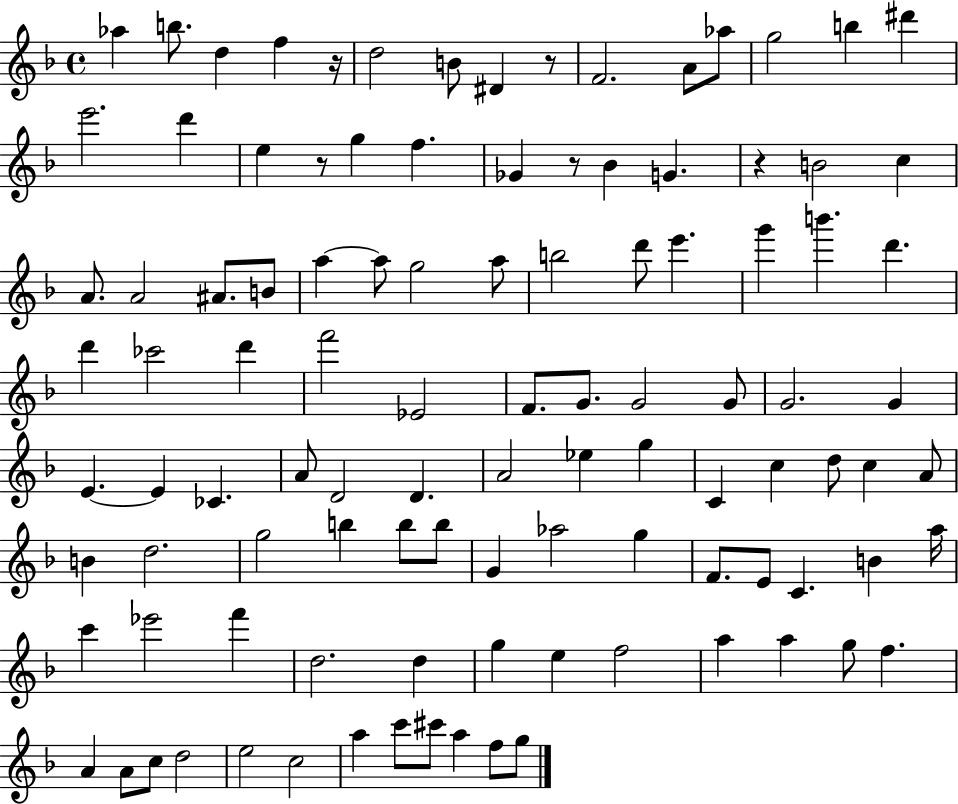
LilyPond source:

{
  \clef treble
  \time 4/4
  \defaultTimeSignature
  \key f \major
  aes''4 b''8. d''4 f''4 r16 | d''2 b'8 dis'4 r8 | f'2. a'8 aes''8 | g''2 b''4 dis'''4 | \break e'''2. d'''4 | e''4 r8 g''4 f''4. | ges'4 r8 bes'4 g'4. | r4 b'2 c''4 | \break a'8. a'2 ais'8. b'8 | a''4~ a''8 g''2 a''8 | b''2 d'''8 e'''4. | g'''4 b'''4. d'''4. | \break d'''4 ces'''2 d'''4 | f'''2 ees'2 | f'8. g'8. g'2 g'8 | g'2. g'4 | \break e'4.~ e'4 ces'4. | a'8 d'2 d'4. | a'2 ees''4 g''4 | c'4 c''4 d''8 c''4 a'8 | \break b'4 d''2. | g''2 b''4 b''8 b''8 | g'4 aes''2 g''4 | f'8. e'8 c'4. b'4 a''16 | \break c'''4 ees'''2 f'''4 | d''2. d''4 | g''4 e''4 f''2 | a''4 a''4 g''8 f''4. | \break a'4 a'8 c''8 d''2 | e''2 c''2 | a''4 c'''8 cis'''8 a''4 f''8 g''8 | \bar "|."
}